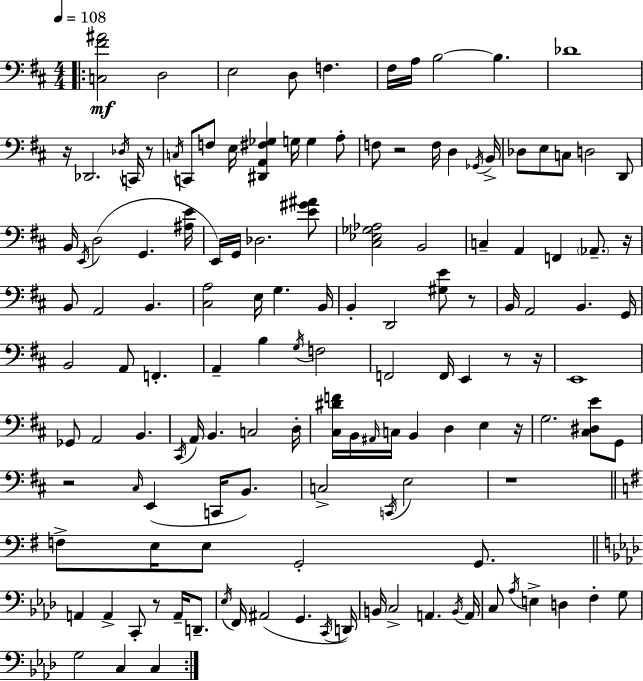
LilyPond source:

{
  \clef bass
  \numericTimeSignature
  \time 4/4
  \key d \major
  \tempo 4 = 108
  \repeat volta 2 { \bar ".|:" <c fis' ais'>2\mf d2 | e2 d8 f4. | fis16 a16 b2~ b4. | des'1 | \break r16 des,2. \acciaccatura { des16 } c,16 r8 | \acciaccatura { c16 } c,8 f8 e16 <dis, a, fis ges>4 g16 g4 a8-. | f8 r2 f16 d4 \acciaccatura { ges,16 } b,16-> | des8 e8 c8 d2 d,8 | \break b,16 \acciaccatura { e,16 } d2( g,4. <ais e'>16 | e,16) g,16 des2. <e' gis' ais'>8 | <cis ees ges aes>2 b,2 | c4-- a,4 f,4 \parenthesize aes,8.-- r16 | \break b,8 a,2 b,4. | <cis a>2 e16 g4. b,16 | b,4-. d,2 <gis e'>8 r8 | b,16 a,2 b,4. g,16 | \break b,2 a,8 f,4.-. | a,4-- b4 \acciaccatura { g16 } f2 | f,2 f,16 e,4 r8 r16 | e,1 | \break ges,8 a,2 b,4. | \acciaccatura { cis,16 } a,16 b,4. c2 d16-. | <cis dis' f'>16 b,16 \grace { ais,16 } c16 b,4 d4 e4 r16 | g2. <cis dis e'>8 g,8 | \break r2 \grace { cis16 }( e,4 c,16 b,8.) | c2-> \acciaccatura { c,16 } e2 | r1 | \bar "||" \break \key g \major f8-> e16 e8 g,2-. g,8. | \bar "||" \break \key f \minor a,4 a,4-> c,8-. r8 a,16-- d,8.-- | \acciaccatura { ees16 } f,16 ais,2( g,4. \acciaccatura { c,16 }) d,16 | b,16 c2-> a,4. \acciaccatura { b,16 } a,16 | c8 \acciaccatura { aes16 } e4-> d4 f4-. g8 | \break g2 c4 c4 | }
}